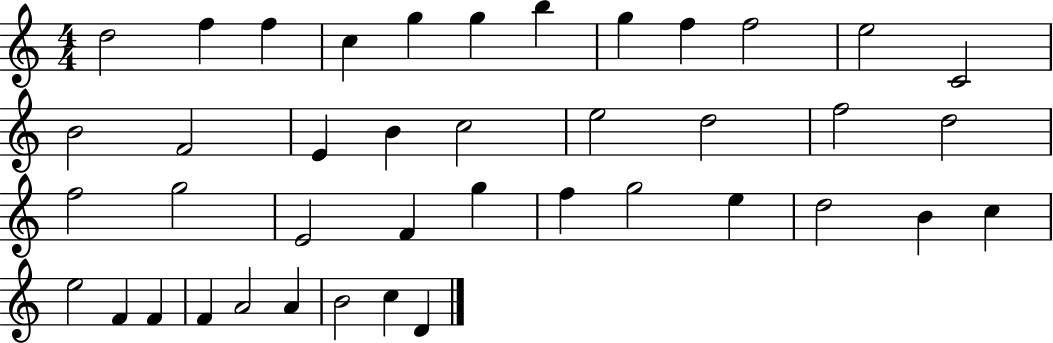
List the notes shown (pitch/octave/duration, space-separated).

D5/h F5/q F5/q C5/q G5/q G5/q B5/q G5/q F5/q F5/h E5/h C4/h B4/h F4/h E4/q B4/q C5/h E5/h D5/h F5/h D5/h F5/h G5/h E4/h F4/q G5/q F5/q G5/h E5/q D5/h B4/q C5/q E5/h F4/q F4/q F4/q A4/h A4/q B4/h C5/q D4/q